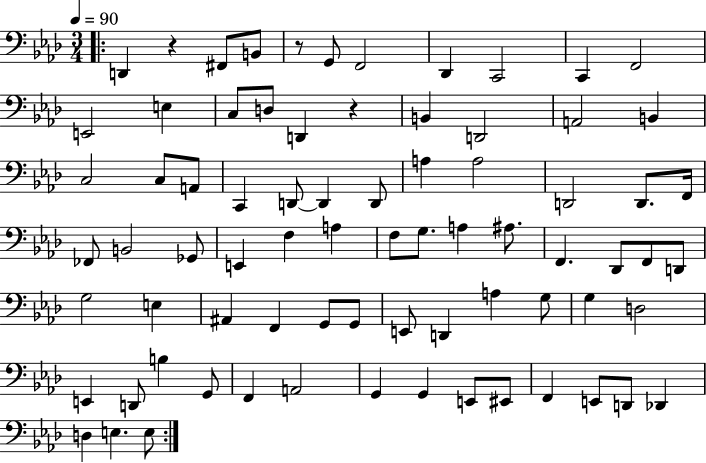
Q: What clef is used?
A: bass